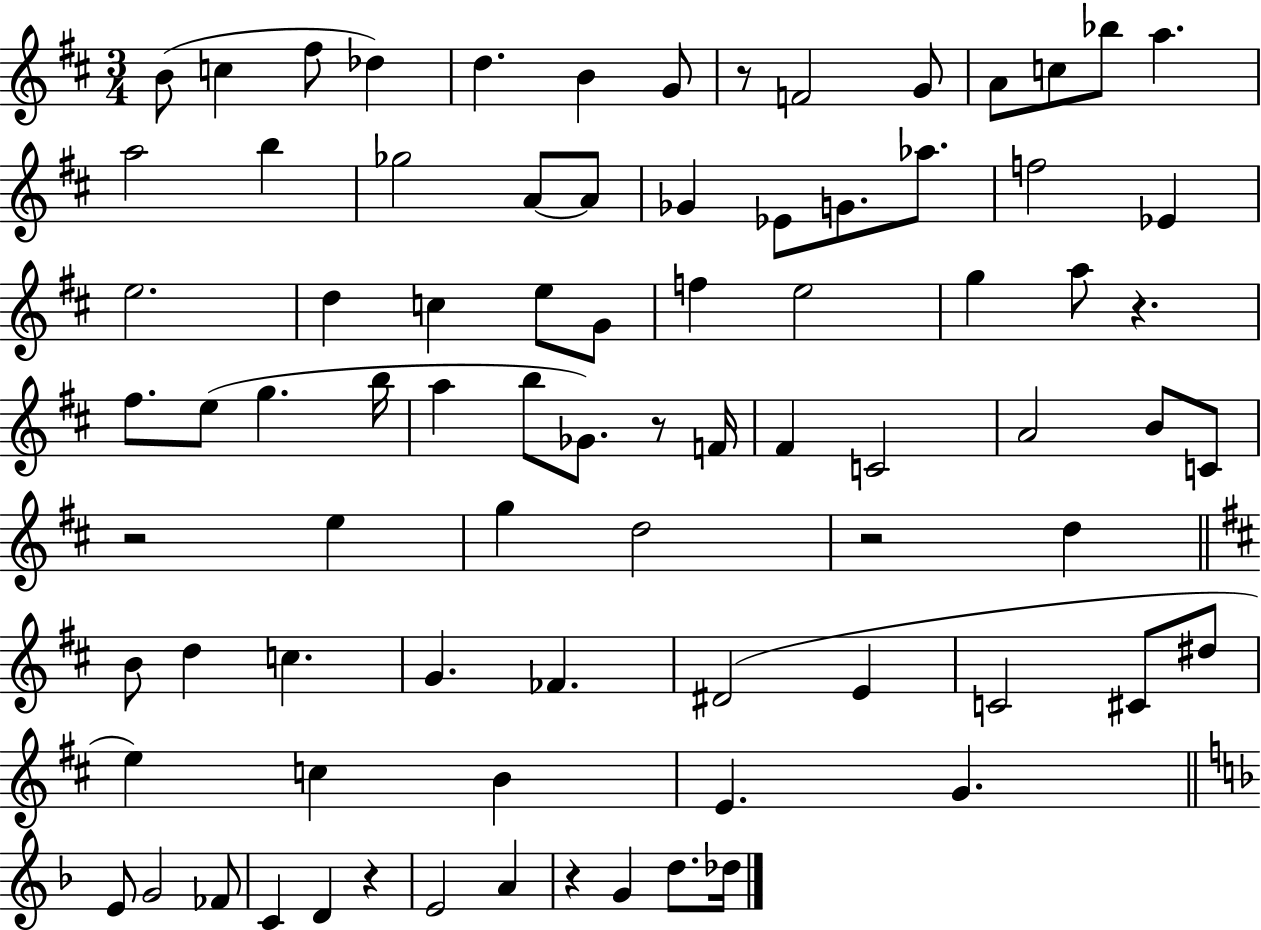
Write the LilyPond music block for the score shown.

{
  \clef treble
  \numericTimeSignature
  \time 3/4
  \key d \major
  b'8( c''4 fis''8 des''4) | d''4. b'4 g'8 | r8 f'2 g'8 | a'8 c''8 bes''8 a''4. | \break a''2 b''4 | ges''2 a'8~ a'8 | ges'4 ees'8 g'8. aes''8. | f''2 ees'4 | \break e''2. | d''4 c''4 e''8 g'8 | f''4 e''2 | g''4 a''8 r4. | \break fis''8. e''8( g''4. b''16 | a''4 b''8 ges'8.) r8 f'16 | fis'4 c'2 | a'2 b'8 c'8 | \break r2 e''4 | g''4 d''2 | r2 d''4 | \bar "||" \break \key d \major b'8 d''4 c''4. | g'4. fes'4. | dis'2( e'4 | c'2 cis'8 dis''8 | \break e''4) c''4 b'4 | e'4. g'4. | \bar "||" \break \key f \major e'8 g'2 fes'8 | c'4 d'4 r4 | e'2 a'4 | r4 g'4 d''8. des''16 | \break \bar "|."
}